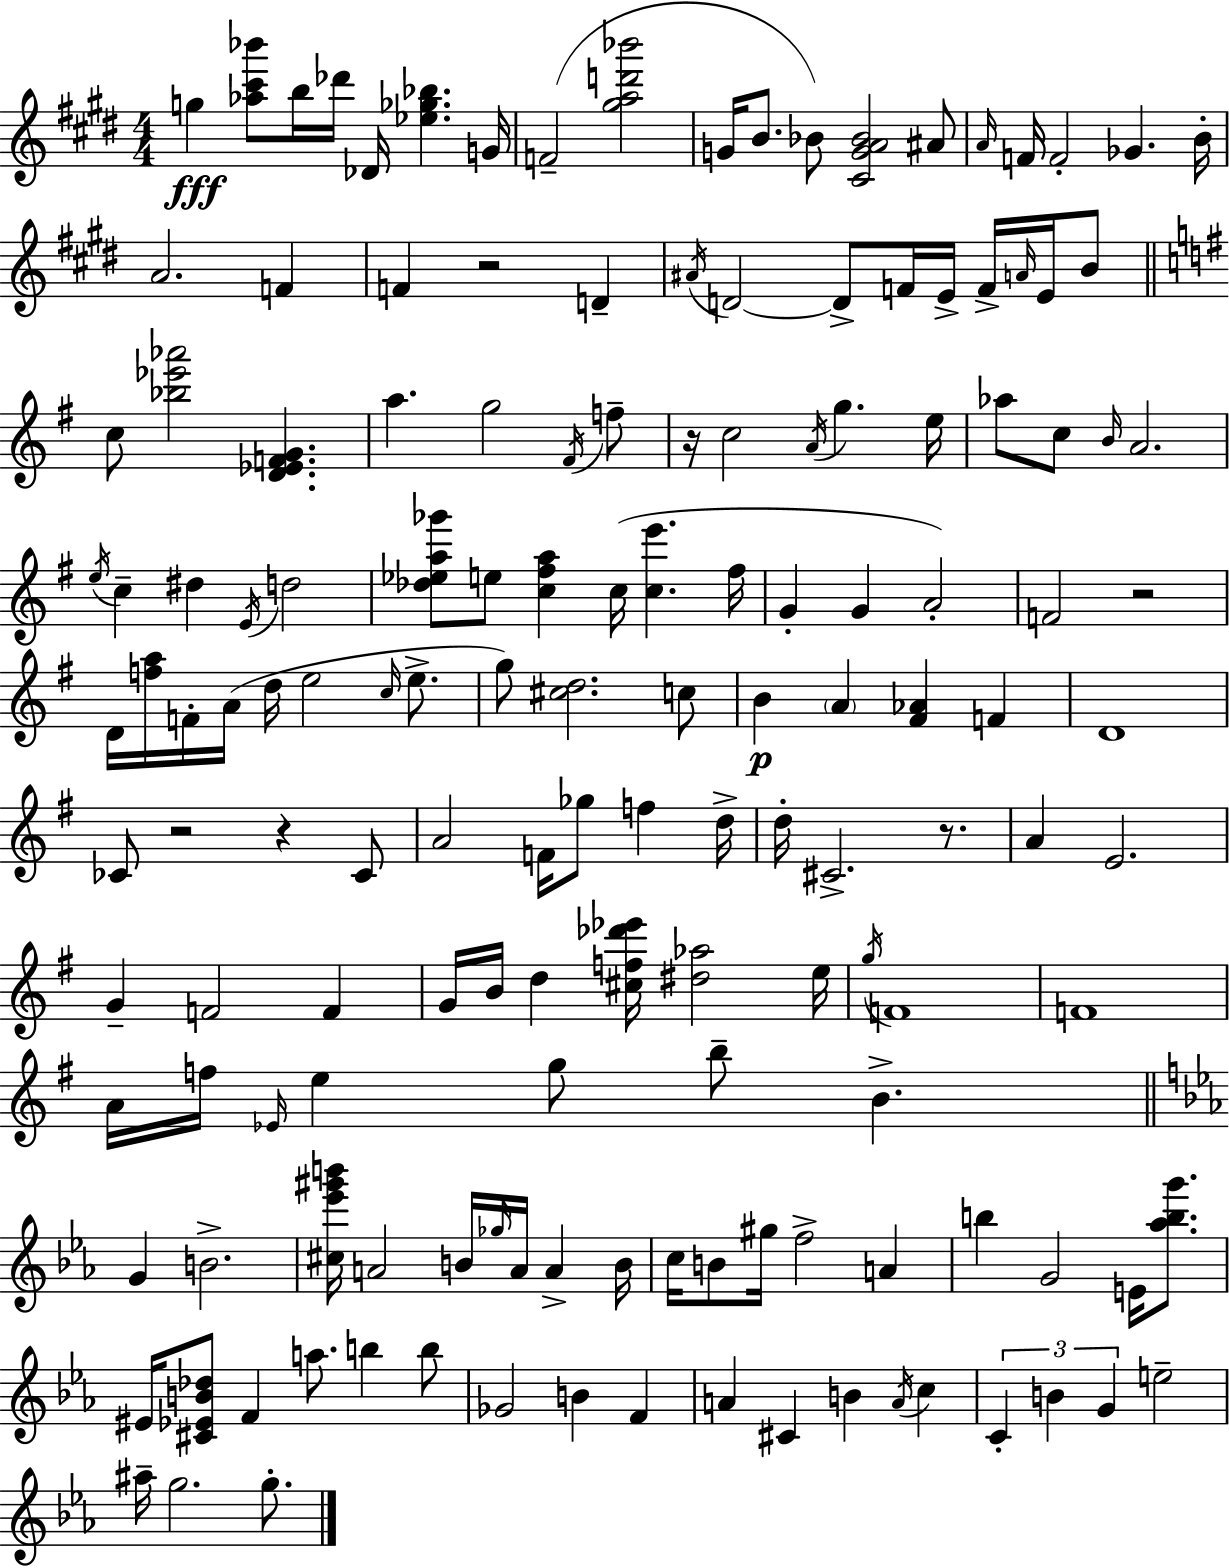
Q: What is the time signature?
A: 4/4